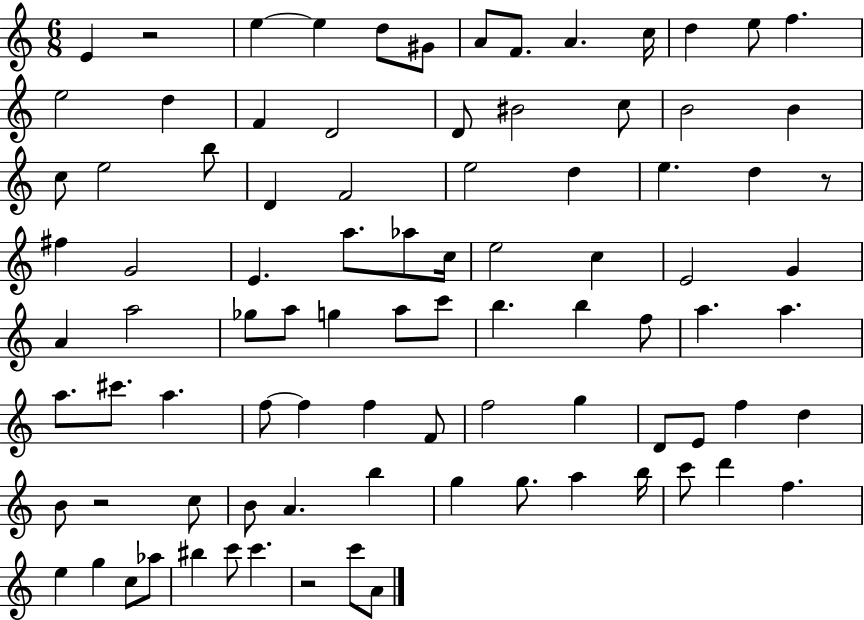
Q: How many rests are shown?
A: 4